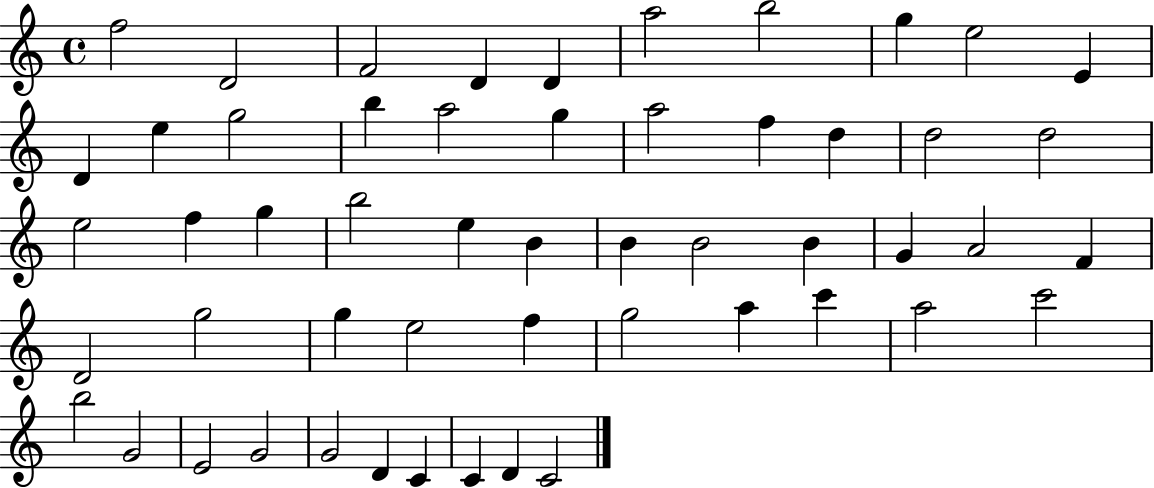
F5/h D4/h F4/h D4/q D4/q A5/h B5/h G5/q E5/h E4/q D4/q E5/q G5/h B5/q A5/h G5/q A5/h F5/q D5/q D5/h D5/h E5/h F5/q G5/q B5/h E5/q B4/q B4/q B4/h B4/q G4/q A4/h F4/q D4/h G5/h G5/q E5/h F5/q G5/h A5/q C6/q A5/h C6/h B5/h G4/h E4/h G4/h G4/h D4/q C4/q C4/q D4/q C4/h